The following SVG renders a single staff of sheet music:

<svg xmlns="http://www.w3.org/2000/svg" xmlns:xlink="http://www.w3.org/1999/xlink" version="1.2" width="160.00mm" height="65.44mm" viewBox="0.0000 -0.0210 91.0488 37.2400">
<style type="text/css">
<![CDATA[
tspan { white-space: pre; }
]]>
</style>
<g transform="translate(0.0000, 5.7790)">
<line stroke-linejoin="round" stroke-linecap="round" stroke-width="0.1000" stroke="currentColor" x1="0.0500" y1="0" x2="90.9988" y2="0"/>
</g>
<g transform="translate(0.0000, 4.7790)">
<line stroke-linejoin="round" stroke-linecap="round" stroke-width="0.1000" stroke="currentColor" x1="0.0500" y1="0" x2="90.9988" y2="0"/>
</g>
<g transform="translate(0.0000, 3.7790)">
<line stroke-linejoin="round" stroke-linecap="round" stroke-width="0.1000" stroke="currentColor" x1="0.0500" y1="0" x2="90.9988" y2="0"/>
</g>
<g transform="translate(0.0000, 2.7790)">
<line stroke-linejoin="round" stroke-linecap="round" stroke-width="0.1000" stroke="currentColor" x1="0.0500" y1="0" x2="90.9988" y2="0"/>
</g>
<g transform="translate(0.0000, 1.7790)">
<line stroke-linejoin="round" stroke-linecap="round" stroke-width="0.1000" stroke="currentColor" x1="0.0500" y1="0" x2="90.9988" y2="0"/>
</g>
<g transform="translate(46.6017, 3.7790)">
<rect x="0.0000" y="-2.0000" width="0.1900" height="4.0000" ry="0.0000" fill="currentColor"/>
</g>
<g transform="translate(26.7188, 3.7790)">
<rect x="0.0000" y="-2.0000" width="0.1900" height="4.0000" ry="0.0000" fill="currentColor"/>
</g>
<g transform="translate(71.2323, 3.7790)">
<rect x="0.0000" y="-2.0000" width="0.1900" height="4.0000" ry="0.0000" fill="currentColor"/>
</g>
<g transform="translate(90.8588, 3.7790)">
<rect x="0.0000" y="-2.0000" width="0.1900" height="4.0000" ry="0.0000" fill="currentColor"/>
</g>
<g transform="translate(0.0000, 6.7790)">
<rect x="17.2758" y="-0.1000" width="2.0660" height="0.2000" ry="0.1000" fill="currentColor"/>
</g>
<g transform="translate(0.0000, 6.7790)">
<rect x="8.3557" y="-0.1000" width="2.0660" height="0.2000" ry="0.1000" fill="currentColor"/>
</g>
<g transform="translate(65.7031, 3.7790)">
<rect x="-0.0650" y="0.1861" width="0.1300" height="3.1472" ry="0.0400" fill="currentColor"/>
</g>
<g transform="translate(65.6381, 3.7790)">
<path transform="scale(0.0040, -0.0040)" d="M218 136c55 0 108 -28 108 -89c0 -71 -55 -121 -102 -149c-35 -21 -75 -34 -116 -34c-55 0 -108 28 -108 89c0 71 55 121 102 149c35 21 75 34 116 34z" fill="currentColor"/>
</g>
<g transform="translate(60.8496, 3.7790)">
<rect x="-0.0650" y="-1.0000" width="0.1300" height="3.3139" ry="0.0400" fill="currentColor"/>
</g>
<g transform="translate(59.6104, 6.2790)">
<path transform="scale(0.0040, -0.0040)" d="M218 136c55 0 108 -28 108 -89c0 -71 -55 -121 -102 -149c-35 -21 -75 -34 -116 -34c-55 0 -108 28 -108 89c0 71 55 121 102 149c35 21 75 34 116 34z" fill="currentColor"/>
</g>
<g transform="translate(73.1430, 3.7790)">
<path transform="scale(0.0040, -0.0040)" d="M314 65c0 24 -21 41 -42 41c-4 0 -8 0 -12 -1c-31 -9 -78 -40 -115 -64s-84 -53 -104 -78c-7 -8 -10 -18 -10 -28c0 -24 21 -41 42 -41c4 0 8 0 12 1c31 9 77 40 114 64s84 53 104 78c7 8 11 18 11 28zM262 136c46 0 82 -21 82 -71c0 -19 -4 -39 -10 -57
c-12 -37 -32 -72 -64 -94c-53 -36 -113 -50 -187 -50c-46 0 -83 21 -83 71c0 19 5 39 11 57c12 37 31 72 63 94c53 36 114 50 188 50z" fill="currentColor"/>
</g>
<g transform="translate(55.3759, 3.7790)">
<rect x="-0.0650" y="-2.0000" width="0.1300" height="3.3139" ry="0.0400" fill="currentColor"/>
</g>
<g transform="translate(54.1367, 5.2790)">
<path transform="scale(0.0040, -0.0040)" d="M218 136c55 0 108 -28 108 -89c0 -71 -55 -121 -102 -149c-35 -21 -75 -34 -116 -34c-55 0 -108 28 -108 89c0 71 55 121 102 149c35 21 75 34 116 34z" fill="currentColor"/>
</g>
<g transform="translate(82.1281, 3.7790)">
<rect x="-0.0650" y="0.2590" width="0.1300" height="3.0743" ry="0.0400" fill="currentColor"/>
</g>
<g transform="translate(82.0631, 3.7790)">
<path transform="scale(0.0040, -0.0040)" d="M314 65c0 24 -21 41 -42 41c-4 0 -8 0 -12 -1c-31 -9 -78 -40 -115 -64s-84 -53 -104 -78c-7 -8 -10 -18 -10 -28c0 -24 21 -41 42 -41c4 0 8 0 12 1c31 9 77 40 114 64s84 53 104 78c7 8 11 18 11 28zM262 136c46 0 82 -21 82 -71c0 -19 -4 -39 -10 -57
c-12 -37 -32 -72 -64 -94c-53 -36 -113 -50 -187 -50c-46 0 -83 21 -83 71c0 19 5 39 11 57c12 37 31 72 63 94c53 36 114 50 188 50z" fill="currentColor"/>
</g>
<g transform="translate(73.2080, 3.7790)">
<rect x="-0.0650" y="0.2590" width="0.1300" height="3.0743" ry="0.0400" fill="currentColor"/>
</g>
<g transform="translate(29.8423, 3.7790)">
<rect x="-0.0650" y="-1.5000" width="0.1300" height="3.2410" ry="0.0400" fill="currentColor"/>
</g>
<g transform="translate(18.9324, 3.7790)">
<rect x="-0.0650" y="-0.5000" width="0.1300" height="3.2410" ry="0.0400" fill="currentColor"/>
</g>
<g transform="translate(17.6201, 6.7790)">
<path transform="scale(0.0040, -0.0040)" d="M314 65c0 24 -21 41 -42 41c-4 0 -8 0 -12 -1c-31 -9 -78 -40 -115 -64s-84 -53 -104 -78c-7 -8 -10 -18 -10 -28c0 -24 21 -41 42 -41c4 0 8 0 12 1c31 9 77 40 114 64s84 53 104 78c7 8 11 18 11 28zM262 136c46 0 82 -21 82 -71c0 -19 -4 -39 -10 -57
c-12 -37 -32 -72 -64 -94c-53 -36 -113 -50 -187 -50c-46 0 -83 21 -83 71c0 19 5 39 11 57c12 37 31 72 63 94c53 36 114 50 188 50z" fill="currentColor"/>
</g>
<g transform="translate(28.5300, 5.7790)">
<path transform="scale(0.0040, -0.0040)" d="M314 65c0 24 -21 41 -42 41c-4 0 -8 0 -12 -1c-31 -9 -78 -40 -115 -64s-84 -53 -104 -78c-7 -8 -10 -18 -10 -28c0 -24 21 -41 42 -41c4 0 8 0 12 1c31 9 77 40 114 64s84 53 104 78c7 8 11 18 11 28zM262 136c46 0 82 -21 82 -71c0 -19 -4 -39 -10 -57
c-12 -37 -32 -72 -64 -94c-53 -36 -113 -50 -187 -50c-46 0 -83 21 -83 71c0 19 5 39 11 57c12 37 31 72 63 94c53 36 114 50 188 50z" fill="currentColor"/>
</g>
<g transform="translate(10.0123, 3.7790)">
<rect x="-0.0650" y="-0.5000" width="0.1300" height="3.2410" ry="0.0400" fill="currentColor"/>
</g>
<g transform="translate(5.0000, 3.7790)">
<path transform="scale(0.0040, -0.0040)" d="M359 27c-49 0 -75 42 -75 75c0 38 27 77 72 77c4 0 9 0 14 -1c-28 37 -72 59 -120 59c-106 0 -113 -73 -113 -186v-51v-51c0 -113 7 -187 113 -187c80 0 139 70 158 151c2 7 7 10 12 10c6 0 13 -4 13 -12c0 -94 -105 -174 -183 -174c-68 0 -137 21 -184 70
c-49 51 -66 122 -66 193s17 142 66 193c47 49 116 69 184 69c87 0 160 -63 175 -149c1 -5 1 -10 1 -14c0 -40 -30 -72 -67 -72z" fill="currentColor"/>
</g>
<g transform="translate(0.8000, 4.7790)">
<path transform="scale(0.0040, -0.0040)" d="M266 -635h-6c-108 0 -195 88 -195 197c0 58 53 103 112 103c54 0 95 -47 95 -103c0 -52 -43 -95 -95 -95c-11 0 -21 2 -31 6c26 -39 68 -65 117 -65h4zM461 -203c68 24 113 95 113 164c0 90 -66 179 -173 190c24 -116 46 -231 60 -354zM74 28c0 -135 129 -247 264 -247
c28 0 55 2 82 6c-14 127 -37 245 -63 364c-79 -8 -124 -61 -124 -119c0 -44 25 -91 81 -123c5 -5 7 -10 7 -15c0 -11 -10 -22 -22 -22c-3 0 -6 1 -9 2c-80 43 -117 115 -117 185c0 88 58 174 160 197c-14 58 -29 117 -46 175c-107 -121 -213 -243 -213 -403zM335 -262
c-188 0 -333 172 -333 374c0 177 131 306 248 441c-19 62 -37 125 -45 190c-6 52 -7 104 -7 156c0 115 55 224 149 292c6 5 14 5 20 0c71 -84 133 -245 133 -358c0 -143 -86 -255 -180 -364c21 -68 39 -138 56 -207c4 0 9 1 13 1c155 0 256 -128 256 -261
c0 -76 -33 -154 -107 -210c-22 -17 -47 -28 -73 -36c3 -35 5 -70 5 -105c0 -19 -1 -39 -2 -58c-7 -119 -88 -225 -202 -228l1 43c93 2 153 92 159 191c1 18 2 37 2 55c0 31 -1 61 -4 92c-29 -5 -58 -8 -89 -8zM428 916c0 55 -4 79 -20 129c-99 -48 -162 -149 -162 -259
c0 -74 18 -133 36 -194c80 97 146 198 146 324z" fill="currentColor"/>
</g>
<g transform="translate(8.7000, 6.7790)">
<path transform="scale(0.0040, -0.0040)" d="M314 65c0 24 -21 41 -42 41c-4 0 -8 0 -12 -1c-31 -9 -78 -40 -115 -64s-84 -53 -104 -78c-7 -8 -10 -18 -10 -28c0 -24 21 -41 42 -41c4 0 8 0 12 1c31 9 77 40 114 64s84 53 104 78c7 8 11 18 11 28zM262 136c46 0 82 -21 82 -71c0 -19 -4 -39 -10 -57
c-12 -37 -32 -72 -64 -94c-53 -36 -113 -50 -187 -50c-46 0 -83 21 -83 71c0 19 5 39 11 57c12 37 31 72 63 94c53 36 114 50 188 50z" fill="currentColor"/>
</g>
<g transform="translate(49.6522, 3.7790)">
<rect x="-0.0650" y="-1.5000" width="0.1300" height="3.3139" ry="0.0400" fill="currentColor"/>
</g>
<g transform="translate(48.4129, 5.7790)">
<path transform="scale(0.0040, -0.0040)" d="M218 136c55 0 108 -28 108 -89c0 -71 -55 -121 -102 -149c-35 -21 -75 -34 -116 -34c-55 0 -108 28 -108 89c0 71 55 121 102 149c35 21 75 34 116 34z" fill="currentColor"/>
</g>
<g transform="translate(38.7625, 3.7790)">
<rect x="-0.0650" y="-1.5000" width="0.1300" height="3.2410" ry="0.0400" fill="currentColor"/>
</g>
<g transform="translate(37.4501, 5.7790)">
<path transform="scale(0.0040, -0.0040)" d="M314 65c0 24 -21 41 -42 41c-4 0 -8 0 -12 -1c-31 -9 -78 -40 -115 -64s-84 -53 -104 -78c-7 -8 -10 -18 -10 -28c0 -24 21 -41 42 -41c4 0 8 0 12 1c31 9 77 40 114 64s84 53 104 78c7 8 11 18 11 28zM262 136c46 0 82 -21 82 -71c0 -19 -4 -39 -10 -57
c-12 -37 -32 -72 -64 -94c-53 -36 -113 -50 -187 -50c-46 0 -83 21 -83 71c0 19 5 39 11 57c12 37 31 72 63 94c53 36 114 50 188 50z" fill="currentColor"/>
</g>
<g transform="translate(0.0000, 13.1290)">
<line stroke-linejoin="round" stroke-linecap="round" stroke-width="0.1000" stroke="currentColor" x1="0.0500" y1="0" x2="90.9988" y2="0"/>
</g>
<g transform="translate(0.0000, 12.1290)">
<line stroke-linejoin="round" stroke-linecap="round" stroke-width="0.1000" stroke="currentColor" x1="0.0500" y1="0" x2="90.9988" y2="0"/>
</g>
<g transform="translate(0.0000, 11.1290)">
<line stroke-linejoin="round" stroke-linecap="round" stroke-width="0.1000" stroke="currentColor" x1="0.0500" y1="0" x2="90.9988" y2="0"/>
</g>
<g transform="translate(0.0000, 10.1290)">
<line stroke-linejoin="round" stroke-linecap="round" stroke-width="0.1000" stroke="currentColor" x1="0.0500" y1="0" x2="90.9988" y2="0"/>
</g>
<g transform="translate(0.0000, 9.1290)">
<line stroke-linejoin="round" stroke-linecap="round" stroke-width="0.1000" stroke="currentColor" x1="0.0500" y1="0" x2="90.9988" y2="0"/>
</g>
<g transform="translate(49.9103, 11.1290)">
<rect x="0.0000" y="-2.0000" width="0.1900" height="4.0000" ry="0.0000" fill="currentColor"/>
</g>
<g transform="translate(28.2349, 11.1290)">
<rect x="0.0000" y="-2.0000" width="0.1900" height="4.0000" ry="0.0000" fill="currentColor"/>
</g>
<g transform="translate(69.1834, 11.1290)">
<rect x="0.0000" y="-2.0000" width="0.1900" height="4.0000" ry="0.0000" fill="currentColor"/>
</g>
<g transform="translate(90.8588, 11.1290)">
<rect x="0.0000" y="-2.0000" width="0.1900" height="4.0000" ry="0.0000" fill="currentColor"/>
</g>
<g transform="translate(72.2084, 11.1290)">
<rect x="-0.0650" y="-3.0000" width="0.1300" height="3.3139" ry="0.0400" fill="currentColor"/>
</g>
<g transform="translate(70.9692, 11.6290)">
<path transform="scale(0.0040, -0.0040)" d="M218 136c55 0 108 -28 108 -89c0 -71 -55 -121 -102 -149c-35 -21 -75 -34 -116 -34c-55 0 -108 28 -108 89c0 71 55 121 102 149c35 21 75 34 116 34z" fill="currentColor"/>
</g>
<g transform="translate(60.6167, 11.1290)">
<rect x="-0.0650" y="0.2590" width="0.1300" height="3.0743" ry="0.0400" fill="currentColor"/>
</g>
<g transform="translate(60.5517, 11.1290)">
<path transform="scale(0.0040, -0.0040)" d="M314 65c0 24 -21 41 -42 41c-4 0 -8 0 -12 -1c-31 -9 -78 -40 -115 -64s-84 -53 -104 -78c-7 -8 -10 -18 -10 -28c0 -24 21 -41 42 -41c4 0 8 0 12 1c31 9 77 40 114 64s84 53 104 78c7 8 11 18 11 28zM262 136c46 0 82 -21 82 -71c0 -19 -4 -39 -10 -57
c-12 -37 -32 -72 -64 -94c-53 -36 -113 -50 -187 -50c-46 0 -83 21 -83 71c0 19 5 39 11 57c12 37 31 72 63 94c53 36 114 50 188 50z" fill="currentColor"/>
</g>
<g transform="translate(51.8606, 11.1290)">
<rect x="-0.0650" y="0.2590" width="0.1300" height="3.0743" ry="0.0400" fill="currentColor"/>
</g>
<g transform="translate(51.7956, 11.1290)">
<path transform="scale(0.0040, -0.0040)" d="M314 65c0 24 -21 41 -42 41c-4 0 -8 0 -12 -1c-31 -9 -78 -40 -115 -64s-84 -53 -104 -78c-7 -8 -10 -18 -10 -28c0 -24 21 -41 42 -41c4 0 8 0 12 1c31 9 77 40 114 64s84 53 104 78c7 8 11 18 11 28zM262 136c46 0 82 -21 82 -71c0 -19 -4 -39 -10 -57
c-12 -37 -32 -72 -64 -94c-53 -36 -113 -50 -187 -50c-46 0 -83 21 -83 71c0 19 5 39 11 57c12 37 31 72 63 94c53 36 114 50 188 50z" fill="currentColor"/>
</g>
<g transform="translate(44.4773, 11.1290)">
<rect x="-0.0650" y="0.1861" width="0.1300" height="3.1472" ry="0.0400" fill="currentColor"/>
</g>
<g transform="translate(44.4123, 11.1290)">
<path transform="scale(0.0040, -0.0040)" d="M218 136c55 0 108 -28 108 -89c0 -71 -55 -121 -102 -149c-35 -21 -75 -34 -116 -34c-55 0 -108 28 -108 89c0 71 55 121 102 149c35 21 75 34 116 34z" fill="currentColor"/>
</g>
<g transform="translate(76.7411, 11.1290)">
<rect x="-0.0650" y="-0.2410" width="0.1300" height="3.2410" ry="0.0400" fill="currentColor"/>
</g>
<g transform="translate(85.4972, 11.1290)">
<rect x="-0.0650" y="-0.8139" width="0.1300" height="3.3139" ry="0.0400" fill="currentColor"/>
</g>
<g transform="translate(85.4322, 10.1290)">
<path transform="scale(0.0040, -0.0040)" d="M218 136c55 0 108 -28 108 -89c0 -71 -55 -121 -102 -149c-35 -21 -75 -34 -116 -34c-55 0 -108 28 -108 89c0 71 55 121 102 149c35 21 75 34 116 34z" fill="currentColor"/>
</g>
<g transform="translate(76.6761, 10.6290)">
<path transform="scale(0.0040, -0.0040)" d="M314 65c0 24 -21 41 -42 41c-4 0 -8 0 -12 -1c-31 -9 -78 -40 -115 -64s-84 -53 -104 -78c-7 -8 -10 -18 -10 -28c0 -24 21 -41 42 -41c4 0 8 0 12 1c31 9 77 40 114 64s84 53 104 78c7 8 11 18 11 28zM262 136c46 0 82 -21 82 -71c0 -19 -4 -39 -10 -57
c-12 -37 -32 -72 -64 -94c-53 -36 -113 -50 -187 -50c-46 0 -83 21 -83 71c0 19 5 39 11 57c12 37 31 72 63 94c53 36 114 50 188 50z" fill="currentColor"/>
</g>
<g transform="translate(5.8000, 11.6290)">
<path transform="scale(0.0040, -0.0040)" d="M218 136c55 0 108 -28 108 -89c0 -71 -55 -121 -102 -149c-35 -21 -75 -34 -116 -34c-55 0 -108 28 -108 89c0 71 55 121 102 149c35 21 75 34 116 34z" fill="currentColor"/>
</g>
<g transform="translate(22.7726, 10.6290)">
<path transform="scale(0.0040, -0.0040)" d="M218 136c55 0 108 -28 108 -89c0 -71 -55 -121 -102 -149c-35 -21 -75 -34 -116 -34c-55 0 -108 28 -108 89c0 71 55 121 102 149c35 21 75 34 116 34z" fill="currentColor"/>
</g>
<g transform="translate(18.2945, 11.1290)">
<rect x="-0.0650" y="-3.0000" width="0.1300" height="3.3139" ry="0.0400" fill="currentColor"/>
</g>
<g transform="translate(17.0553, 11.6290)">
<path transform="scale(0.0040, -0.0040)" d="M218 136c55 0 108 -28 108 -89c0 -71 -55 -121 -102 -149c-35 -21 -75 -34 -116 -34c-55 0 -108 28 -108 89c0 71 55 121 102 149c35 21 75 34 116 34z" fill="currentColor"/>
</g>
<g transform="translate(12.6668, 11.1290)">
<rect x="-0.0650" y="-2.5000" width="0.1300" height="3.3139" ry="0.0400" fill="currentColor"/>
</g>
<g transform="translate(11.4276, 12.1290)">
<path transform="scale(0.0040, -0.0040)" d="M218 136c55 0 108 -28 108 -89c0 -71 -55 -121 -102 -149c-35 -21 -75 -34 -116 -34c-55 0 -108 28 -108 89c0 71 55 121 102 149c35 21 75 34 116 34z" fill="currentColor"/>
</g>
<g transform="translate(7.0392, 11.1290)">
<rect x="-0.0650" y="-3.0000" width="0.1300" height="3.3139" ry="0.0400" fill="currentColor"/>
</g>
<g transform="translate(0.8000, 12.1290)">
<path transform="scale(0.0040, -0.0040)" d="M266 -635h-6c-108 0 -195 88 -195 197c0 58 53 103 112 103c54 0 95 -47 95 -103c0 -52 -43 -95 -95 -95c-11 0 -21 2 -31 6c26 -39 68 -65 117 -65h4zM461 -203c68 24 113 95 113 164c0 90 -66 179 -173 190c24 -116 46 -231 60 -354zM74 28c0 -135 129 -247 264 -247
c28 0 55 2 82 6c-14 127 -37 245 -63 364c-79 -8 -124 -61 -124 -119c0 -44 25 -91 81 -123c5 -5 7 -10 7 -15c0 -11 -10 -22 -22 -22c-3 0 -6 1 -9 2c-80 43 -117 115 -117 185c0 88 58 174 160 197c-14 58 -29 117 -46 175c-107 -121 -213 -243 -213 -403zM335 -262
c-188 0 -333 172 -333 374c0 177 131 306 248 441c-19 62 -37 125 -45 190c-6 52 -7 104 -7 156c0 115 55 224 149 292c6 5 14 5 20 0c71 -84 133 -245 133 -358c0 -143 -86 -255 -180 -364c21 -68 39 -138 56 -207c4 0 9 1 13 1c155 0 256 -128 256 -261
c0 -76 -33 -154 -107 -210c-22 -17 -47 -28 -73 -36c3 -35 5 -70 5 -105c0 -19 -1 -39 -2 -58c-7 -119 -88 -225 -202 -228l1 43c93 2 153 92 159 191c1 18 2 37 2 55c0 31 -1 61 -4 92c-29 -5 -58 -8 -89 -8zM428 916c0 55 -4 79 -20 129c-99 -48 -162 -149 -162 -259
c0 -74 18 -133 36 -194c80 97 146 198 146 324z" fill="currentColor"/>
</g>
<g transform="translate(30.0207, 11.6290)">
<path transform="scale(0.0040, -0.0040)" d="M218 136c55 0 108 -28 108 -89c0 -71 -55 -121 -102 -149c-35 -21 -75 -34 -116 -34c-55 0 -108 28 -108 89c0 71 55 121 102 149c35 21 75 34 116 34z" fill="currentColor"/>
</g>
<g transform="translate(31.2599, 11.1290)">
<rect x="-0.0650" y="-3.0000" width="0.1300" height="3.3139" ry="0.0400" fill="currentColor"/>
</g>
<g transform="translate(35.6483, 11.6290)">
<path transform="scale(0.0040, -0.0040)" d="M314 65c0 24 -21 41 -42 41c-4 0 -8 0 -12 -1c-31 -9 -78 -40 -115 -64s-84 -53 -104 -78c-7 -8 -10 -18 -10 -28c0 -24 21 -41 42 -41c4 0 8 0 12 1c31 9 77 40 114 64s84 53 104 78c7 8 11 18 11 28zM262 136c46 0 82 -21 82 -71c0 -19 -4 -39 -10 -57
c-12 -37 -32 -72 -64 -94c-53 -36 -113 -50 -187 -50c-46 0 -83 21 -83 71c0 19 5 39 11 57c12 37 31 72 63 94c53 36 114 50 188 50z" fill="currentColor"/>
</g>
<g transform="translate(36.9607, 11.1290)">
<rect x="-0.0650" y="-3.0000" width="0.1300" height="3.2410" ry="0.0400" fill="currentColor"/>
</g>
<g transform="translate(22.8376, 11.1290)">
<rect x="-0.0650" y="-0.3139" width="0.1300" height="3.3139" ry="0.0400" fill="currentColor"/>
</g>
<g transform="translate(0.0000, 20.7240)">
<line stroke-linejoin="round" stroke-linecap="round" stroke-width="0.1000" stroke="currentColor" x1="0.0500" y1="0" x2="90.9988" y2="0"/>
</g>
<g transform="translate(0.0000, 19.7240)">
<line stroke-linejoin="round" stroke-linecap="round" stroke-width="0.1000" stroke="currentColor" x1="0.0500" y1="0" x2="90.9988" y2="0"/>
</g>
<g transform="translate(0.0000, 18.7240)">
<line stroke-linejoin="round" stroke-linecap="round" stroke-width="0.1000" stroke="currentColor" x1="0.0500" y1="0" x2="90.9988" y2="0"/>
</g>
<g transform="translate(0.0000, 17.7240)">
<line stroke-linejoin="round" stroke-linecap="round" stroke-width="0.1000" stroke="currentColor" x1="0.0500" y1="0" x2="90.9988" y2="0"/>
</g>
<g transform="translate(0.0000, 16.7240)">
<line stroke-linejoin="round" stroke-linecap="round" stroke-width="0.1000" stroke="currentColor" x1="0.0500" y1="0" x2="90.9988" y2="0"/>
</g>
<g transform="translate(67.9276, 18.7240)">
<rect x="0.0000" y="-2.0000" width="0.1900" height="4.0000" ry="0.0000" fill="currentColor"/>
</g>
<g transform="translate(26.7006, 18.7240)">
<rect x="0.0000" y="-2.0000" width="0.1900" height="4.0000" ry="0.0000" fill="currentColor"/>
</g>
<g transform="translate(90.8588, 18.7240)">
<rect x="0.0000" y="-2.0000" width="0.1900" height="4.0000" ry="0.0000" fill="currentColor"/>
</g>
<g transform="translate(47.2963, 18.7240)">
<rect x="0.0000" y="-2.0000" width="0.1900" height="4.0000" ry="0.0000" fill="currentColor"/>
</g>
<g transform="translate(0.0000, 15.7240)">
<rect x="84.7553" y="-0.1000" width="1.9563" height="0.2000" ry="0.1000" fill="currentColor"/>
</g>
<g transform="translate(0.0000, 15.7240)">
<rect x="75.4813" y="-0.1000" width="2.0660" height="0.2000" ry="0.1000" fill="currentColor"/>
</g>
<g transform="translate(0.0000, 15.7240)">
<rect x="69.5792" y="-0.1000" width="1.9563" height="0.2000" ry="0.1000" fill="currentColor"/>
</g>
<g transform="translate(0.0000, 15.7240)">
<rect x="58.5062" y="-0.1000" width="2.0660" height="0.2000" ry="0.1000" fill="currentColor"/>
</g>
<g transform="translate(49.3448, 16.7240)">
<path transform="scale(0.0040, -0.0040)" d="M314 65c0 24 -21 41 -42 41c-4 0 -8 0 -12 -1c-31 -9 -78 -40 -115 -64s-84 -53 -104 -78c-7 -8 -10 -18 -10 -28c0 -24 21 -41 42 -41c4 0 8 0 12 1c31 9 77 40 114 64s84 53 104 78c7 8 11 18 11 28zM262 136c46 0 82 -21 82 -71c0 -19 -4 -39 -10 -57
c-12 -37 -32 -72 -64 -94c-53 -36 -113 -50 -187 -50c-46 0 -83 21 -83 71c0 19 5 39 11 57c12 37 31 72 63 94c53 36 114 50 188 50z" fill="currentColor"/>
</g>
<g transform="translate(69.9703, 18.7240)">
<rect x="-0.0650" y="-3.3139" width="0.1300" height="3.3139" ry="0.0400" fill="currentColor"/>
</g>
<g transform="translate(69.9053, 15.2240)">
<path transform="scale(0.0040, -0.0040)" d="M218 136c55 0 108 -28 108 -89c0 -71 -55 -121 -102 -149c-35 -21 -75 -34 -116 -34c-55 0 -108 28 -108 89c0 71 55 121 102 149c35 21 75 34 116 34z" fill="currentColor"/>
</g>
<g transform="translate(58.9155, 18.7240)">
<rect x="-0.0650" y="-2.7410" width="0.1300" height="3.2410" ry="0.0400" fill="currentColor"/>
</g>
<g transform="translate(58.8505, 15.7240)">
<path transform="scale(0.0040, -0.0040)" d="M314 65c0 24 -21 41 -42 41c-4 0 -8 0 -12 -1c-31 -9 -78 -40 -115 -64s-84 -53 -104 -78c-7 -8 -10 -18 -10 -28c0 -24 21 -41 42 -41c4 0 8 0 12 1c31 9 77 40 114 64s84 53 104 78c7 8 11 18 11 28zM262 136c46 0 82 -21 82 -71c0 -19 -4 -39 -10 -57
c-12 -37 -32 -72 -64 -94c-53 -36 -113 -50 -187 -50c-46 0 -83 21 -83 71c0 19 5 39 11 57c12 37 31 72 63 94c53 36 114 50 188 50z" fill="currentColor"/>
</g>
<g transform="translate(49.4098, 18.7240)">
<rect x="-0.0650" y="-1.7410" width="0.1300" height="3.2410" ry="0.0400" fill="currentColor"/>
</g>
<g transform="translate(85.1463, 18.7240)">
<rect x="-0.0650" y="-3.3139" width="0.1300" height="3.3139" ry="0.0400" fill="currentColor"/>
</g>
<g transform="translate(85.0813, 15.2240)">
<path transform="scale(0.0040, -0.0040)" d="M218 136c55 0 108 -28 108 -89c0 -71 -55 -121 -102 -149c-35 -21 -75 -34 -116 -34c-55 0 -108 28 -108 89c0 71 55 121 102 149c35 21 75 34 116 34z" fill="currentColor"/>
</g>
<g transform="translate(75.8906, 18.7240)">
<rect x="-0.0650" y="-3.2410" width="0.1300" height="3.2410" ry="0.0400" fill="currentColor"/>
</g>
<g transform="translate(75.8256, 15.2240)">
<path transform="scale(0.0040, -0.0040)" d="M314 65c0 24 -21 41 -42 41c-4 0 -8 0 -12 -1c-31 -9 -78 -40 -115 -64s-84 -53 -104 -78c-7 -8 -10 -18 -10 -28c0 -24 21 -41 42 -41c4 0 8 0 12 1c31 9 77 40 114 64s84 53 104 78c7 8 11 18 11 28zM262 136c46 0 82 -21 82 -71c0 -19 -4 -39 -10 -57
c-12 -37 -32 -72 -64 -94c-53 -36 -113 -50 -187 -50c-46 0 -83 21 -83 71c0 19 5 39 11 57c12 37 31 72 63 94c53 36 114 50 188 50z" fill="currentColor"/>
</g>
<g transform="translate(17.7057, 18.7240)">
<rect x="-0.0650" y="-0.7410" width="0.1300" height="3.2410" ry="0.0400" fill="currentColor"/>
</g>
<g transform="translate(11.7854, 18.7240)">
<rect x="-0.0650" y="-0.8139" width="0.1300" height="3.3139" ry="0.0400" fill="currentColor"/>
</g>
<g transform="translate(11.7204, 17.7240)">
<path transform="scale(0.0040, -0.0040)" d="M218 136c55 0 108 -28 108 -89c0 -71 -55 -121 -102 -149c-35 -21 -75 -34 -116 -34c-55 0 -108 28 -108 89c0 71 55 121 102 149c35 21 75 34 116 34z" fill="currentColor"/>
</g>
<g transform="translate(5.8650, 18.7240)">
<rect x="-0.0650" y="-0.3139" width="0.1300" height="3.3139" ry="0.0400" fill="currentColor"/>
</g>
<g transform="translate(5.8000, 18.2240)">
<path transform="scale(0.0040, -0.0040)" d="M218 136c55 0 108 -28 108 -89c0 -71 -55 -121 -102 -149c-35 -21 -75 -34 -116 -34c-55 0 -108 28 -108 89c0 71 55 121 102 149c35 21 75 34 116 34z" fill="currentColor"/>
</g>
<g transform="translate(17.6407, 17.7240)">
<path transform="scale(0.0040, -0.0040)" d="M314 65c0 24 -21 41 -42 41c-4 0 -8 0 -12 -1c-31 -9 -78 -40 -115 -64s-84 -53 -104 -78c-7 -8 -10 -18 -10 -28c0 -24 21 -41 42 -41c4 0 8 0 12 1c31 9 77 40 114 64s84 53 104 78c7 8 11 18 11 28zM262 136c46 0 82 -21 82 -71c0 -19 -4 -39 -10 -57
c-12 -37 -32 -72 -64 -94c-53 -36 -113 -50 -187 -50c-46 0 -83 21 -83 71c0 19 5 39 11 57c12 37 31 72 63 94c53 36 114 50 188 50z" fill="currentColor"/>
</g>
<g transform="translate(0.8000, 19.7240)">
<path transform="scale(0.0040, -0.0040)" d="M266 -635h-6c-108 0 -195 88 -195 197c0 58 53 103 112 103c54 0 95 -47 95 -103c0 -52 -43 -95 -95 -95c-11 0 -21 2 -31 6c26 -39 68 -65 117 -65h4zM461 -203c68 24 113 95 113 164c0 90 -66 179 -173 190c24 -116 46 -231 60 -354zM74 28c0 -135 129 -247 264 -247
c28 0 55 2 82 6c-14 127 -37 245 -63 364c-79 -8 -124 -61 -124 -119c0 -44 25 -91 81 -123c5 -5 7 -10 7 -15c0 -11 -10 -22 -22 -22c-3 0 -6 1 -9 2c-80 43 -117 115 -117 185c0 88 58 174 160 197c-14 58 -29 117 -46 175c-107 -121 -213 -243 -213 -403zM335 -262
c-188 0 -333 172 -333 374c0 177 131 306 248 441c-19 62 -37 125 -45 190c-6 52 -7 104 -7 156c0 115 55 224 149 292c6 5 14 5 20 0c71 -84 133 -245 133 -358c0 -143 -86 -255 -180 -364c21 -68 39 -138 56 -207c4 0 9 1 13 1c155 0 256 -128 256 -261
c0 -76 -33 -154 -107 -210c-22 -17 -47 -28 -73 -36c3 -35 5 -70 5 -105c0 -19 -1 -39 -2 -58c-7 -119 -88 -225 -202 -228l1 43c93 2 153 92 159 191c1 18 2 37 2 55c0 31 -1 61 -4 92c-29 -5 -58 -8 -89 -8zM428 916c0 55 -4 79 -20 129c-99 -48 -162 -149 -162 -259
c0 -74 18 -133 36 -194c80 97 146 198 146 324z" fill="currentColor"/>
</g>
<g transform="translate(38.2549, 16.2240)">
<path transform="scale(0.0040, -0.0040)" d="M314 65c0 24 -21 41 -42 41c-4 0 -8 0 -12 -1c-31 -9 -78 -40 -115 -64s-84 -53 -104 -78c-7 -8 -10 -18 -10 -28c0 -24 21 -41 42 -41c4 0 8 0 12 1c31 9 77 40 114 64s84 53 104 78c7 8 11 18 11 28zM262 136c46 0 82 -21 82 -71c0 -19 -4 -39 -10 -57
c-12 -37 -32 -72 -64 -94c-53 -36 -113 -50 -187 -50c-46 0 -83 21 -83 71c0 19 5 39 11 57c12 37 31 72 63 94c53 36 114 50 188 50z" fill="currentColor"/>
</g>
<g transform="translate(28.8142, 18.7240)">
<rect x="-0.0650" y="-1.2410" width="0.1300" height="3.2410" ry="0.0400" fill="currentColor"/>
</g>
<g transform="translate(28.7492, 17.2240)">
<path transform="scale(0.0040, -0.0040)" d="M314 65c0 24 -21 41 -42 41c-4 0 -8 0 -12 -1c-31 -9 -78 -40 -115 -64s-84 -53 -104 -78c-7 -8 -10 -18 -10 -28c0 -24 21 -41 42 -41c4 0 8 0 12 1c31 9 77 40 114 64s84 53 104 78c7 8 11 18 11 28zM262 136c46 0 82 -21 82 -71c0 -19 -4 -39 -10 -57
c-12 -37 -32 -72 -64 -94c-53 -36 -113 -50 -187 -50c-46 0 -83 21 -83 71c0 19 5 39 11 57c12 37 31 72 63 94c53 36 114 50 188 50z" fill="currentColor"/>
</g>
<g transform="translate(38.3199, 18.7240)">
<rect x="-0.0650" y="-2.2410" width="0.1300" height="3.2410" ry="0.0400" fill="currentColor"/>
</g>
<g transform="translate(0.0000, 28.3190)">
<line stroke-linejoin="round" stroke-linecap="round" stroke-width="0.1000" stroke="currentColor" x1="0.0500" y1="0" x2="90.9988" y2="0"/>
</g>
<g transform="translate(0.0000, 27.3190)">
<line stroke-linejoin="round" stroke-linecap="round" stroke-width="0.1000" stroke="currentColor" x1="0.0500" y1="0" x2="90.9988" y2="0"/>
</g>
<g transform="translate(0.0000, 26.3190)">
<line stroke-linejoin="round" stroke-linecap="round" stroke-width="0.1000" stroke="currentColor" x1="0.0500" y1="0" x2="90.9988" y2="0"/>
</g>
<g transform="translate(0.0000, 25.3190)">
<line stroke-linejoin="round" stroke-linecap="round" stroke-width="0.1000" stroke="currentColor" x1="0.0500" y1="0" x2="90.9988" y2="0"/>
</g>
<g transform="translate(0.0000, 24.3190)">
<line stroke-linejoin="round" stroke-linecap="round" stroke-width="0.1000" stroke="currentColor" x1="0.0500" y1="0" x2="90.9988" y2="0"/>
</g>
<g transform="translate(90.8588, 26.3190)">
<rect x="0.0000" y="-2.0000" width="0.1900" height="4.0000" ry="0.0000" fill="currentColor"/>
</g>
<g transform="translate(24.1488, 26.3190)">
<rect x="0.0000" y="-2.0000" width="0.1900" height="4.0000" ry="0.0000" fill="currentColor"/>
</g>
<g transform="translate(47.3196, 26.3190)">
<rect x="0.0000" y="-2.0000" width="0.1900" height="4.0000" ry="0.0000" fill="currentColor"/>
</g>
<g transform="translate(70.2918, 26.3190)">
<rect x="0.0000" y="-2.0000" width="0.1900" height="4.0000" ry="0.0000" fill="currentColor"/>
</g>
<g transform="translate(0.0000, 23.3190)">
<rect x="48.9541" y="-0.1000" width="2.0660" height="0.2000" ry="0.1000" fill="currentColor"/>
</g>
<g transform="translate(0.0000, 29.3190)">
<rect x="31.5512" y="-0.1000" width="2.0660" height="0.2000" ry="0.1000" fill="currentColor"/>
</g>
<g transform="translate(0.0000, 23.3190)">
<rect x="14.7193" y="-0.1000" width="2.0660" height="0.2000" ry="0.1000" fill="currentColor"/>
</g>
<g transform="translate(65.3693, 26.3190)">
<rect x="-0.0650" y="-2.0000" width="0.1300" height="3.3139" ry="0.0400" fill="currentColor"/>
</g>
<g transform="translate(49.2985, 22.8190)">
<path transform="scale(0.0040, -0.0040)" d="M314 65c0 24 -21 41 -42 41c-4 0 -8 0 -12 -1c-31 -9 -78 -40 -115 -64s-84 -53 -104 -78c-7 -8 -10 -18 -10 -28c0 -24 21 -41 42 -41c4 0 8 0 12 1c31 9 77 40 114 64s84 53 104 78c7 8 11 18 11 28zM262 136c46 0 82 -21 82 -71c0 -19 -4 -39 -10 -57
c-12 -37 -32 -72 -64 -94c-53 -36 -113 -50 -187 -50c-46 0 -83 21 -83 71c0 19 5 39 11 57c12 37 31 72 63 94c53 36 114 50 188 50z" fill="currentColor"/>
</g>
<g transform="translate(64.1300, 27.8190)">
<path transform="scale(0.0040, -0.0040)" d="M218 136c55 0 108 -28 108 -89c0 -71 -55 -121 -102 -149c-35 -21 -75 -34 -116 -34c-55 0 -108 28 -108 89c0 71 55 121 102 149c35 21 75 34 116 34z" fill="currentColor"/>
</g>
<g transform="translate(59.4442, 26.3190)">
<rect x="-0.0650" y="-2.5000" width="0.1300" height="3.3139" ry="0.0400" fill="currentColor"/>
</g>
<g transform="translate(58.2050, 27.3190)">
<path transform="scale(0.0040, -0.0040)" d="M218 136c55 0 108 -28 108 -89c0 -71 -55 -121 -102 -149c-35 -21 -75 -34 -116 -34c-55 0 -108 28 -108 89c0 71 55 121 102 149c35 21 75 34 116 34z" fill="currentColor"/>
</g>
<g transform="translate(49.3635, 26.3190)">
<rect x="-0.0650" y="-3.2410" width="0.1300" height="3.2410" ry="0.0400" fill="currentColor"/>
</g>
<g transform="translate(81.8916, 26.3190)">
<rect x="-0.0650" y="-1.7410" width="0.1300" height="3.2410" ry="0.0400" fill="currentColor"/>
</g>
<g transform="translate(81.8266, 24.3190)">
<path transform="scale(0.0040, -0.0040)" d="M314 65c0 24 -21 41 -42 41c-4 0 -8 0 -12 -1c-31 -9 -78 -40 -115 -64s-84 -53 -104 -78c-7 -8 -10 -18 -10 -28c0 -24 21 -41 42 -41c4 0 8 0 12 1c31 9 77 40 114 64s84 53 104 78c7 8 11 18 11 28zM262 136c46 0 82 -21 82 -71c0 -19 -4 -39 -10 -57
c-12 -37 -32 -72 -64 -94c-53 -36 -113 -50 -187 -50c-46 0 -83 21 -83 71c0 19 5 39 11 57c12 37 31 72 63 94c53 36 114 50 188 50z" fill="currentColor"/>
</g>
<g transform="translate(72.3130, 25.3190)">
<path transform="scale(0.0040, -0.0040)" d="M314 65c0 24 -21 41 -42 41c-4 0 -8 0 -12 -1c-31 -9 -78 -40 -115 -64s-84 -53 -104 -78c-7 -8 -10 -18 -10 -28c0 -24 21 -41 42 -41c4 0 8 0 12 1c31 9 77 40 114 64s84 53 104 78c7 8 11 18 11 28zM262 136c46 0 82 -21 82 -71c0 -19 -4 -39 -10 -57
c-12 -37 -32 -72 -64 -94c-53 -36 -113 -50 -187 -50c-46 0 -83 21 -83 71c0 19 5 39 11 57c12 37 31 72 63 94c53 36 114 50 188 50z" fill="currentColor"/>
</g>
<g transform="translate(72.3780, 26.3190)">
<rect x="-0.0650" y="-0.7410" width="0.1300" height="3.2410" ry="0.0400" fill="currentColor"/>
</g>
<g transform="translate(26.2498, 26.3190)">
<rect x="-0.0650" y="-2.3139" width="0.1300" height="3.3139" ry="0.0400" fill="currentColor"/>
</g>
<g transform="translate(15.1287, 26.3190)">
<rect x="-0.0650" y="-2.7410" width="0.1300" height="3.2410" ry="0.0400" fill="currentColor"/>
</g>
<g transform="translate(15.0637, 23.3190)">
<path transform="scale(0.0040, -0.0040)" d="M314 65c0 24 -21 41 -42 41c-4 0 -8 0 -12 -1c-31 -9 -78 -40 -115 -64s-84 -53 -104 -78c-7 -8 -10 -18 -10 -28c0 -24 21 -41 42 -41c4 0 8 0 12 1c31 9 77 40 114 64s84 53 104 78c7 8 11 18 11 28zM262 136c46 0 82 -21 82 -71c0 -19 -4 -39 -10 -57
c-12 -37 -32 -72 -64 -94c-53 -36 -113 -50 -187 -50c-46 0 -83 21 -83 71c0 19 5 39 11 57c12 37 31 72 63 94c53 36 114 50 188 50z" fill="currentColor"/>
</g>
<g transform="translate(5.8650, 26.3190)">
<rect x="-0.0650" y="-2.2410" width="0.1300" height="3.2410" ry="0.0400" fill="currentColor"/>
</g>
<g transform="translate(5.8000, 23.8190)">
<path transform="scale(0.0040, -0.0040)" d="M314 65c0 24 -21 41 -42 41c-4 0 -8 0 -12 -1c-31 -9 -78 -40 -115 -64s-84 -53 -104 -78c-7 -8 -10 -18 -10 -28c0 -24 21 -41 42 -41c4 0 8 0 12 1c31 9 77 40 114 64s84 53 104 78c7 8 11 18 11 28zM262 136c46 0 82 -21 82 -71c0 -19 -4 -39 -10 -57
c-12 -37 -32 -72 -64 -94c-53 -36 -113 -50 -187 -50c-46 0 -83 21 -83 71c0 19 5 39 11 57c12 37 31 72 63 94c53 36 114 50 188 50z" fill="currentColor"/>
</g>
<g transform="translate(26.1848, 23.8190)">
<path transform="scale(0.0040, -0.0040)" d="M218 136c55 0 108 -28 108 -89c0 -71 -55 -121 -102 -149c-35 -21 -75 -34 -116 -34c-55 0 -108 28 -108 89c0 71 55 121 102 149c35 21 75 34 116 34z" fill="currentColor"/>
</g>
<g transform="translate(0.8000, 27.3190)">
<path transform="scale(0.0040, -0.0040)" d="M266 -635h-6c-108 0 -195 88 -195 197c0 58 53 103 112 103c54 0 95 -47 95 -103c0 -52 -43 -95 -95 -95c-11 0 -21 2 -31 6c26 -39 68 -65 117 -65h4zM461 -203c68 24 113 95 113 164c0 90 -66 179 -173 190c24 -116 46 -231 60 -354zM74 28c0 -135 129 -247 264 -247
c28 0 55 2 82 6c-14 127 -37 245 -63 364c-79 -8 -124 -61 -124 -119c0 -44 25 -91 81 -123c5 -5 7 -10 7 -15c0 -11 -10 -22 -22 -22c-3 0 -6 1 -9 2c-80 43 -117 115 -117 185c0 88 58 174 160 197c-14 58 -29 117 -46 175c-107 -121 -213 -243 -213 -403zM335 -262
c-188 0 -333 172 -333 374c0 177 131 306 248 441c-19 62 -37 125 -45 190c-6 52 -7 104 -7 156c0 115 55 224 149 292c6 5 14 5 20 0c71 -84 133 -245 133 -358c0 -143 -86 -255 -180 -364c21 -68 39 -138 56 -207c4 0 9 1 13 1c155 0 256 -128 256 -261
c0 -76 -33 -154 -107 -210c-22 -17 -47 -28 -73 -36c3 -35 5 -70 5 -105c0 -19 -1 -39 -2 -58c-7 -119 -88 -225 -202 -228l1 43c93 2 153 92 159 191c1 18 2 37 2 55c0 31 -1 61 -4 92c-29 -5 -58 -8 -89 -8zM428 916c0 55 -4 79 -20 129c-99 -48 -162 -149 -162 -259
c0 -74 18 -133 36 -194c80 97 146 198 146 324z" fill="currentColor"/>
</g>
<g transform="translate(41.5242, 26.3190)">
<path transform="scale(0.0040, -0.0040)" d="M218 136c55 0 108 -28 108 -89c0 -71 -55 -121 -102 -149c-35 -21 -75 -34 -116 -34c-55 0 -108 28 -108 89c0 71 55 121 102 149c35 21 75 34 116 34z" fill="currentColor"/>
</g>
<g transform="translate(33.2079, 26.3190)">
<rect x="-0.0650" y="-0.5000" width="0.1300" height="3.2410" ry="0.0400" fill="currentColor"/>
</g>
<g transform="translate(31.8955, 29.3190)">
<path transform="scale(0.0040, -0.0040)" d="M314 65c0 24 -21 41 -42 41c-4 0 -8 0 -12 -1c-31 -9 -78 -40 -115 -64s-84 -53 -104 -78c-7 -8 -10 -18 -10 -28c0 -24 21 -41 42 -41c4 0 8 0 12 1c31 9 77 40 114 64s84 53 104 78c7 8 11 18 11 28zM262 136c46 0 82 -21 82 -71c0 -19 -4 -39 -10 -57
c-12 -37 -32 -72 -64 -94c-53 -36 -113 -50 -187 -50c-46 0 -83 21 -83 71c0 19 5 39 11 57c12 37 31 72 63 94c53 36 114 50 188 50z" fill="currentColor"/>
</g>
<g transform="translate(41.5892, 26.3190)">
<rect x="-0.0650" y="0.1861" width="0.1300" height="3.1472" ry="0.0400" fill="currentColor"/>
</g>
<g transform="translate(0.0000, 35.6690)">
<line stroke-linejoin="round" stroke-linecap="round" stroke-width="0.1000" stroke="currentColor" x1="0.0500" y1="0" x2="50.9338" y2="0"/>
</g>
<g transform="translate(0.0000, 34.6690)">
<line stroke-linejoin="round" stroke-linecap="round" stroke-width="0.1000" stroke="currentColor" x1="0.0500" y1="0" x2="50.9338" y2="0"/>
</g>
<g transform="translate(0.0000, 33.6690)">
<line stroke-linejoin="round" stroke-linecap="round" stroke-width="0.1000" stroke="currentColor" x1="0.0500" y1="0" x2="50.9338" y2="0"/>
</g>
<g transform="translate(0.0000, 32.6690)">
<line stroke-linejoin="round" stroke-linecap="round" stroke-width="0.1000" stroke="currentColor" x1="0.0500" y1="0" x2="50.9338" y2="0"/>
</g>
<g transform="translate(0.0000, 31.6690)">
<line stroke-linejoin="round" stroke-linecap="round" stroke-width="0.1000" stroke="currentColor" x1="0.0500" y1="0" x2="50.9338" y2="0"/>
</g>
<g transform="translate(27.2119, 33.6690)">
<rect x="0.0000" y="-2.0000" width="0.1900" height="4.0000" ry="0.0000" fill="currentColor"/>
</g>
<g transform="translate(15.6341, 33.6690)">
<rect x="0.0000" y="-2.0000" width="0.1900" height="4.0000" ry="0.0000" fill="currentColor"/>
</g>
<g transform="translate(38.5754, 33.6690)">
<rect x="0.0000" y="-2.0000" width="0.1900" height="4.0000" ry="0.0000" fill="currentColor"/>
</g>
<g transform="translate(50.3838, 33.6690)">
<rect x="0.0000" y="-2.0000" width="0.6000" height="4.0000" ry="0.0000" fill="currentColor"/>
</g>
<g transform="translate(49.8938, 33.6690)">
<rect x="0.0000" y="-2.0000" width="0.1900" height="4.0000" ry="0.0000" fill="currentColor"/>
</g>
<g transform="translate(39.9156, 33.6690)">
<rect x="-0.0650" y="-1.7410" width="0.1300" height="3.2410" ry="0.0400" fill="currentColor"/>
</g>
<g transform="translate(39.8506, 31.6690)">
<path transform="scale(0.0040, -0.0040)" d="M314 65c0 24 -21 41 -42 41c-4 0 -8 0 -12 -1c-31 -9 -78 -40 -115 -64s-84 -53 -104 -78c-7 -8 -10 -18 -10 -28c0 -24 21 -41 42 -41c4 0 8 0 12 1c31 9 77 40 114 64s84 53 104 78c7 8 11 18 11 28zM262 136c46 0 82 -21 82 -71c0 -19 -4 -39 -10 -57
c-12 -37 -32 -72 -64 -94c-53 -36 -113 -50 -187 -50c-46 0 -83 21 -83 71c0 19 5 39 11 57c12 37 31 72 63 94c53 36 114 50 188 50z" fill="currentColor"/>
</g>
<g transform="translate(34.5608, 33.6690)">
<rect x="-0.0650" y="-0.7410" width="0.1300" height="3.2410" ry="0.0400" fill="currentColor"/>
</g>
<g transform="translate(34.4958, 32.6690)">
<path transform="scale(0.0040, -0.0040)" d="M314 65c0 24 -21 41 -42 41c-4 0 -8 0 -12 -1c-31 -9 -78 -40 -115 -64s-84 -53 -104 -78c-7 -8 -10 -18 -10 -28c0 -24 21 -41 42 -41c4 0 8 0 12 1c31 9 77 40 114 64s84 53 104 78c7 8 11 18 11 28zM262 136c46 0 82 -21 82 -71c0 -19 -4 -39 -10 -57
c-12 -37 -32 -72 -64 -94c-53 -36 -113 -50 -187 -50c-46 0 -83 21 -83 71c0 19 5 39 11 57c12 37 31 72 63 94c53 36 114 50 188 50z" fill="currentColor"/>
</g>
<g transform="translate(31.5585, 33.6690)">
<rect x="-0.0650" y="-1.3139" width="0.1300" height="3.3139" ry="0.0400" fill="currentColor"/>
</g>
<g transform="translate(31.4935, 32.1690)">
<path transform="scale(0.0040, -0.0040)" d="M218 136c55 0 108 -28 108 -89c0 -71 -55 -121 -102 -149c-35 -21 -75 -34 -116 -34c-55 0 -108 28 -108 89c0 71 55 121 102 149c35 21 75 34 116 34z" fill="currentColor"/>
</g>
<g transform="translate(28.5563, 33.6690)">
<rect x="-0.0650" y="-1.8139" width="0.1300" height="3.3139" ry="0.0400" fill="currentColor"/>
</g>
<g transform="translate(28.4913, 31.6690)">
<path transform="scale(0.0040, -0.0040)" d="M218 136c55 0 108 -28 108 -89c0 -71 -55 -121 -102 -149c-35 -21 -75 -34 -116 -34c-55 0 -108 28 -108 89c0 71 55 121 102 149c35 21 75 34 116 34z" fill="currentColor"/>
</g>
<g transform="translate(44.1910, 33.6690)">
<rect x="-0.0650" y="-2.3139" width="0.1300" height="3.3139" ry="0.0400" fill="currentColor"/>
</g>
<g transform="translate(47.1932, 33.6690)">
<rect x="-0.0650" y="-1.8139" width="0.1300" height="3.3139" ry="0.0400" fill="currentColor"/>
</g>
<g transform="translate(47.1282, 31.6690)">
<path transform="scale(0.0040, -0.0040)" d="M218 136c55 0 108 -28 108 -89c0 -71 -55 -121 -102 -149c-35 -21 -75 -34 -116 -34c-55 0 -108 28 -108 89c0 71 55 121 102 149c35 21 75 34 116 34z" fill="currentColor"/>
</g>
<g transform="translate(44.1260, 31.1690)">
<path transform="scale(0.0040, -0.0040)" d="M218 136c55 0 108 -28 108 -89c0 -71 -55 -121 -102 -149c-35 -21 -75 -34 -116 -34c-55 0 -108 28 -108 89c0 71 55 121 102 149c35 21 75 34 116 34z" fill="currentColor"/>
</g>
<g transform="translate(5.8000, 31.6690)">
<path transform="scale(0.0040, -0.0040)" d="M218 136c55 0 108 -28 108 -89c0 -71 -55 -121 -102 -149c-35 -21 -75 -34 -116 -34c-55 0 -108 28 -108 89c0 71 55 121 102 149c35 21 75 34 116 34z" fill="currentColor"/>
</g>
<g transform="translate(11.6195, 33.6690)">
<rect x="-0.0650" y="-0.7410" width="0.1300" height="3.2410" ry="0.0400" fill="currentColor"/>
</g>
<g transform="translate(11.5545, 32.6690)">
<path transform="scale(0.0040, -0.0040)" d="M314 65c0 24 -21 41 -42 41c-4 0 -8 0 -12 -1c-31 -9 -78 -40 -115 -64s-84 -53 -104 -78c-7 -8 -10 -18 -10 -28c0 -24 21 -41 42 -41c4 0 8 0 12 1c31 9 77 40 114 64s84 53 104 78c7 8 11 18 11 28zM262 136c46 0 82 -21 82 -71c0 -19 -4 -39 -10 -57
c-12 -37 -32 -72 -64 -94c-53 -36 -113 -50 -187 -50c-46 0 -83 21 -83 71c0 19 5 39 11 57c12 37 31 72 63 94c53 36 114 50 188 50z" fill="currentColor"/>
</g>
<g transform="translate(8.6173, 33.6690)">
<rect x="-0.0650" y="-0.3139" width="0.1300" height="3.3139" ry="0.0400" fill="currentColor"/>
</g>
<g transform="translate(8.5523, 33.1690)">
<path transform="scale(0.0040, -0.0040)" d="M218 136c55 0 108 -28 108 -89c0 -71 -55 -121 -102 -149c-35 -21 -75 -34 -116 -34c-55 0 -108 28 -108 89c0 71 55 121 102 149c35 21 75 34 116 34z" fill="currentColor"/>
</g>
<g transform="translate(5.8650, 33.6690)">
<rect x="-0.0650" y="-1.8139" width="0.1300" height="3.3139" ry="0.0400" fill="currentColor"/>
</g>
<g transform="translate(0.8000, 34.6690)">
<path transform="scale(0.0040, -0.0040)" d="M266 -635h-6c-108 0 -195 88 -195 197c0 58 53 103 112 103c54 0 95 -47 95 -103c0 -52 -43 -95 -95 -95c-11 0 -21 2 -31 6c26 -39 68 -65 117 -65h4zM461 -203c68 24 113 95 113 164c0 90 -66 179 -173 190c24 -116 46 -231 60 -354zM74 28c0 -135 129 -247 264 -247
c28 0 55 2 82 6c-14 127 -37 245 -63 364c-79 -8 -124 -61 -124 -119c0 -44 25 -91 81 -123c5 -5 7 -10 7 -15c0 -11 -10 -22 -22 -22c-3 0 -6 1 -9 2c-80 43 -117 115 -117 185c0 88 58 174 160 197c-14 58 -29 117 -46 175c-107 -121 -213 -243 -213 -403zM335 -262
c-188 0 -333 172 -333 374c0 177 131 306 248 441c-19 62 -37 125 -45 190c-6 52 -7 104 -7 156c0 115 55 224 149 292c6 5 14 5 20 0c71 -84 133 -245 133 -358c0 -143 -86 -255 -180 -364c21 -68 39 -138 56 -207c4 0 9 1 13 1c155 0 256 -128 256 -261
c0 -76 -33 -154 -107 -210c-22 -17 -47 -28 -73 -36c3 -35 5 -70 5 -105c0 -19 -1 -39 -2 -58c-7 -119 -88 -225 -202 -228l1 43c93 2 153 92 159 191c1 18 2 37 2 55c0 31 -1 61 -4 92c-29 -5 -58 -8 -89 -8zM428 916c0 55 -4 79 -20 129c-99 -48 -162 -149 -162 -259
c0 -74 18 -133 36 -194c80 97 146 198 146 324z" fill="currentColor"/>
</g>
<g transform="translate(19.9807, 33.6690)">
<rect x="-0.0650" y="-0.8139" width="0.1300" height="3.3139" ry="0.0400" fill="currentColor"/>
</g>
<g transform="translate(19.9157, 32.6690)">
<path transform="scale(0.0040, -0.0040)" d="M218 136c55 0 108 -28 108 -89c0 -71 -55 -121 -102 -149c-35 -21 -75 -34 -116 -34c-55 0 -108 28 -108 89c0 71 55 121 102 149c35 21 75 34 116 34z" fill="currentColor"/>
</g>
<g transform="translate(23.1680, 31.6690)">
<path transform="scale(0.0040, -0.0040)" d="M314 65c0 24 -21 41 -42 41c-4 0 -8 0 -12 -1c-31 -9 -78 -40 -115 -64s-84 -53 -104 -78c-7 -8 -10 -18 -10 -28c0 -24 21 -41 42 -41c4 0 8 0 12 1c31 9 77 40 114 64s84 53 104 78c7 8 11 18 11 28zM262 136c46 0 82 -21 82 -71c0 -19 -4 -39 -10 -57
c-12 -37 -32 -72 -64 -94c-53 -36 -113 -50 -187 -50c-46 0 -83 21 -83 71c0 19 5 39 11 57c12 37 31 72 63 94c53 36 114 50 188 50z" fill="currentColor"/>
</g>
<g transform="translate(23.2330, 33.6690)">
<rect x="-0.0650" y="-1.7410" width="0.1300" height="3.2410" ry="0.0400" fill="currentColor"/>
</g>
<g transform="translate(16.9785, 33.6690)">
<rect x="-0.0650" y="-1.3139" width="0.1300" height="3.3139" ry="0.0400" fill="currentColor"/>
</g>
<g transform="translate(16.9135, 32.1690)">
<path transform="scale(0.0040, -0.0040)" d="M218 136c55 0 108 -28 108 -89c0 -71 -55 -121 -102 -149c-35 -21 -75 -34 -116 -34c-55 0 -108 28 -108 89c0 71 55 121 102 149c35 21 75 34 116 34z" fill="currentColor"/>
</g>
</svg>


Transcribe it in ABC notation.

X:1
T:
M:C
L:1/8
K:C
C4 C4 | E4 E4 | E2 F2 D2 B2 | B4 B4 |
A2 G2 A2 c2 | A2 A4 B2 | B4 B4 | A2 c4 d2 |
c2 d2 d4 | e4 g4 | f4 a4 | b2 b4 b2 |
g4 a4 | g2 C4 B2 | b4 G2 F2 | d4 f4 |
f2 c2 d4 | e2 d2 f4 | f2 e2 d4 | f4 g2 f2 |]